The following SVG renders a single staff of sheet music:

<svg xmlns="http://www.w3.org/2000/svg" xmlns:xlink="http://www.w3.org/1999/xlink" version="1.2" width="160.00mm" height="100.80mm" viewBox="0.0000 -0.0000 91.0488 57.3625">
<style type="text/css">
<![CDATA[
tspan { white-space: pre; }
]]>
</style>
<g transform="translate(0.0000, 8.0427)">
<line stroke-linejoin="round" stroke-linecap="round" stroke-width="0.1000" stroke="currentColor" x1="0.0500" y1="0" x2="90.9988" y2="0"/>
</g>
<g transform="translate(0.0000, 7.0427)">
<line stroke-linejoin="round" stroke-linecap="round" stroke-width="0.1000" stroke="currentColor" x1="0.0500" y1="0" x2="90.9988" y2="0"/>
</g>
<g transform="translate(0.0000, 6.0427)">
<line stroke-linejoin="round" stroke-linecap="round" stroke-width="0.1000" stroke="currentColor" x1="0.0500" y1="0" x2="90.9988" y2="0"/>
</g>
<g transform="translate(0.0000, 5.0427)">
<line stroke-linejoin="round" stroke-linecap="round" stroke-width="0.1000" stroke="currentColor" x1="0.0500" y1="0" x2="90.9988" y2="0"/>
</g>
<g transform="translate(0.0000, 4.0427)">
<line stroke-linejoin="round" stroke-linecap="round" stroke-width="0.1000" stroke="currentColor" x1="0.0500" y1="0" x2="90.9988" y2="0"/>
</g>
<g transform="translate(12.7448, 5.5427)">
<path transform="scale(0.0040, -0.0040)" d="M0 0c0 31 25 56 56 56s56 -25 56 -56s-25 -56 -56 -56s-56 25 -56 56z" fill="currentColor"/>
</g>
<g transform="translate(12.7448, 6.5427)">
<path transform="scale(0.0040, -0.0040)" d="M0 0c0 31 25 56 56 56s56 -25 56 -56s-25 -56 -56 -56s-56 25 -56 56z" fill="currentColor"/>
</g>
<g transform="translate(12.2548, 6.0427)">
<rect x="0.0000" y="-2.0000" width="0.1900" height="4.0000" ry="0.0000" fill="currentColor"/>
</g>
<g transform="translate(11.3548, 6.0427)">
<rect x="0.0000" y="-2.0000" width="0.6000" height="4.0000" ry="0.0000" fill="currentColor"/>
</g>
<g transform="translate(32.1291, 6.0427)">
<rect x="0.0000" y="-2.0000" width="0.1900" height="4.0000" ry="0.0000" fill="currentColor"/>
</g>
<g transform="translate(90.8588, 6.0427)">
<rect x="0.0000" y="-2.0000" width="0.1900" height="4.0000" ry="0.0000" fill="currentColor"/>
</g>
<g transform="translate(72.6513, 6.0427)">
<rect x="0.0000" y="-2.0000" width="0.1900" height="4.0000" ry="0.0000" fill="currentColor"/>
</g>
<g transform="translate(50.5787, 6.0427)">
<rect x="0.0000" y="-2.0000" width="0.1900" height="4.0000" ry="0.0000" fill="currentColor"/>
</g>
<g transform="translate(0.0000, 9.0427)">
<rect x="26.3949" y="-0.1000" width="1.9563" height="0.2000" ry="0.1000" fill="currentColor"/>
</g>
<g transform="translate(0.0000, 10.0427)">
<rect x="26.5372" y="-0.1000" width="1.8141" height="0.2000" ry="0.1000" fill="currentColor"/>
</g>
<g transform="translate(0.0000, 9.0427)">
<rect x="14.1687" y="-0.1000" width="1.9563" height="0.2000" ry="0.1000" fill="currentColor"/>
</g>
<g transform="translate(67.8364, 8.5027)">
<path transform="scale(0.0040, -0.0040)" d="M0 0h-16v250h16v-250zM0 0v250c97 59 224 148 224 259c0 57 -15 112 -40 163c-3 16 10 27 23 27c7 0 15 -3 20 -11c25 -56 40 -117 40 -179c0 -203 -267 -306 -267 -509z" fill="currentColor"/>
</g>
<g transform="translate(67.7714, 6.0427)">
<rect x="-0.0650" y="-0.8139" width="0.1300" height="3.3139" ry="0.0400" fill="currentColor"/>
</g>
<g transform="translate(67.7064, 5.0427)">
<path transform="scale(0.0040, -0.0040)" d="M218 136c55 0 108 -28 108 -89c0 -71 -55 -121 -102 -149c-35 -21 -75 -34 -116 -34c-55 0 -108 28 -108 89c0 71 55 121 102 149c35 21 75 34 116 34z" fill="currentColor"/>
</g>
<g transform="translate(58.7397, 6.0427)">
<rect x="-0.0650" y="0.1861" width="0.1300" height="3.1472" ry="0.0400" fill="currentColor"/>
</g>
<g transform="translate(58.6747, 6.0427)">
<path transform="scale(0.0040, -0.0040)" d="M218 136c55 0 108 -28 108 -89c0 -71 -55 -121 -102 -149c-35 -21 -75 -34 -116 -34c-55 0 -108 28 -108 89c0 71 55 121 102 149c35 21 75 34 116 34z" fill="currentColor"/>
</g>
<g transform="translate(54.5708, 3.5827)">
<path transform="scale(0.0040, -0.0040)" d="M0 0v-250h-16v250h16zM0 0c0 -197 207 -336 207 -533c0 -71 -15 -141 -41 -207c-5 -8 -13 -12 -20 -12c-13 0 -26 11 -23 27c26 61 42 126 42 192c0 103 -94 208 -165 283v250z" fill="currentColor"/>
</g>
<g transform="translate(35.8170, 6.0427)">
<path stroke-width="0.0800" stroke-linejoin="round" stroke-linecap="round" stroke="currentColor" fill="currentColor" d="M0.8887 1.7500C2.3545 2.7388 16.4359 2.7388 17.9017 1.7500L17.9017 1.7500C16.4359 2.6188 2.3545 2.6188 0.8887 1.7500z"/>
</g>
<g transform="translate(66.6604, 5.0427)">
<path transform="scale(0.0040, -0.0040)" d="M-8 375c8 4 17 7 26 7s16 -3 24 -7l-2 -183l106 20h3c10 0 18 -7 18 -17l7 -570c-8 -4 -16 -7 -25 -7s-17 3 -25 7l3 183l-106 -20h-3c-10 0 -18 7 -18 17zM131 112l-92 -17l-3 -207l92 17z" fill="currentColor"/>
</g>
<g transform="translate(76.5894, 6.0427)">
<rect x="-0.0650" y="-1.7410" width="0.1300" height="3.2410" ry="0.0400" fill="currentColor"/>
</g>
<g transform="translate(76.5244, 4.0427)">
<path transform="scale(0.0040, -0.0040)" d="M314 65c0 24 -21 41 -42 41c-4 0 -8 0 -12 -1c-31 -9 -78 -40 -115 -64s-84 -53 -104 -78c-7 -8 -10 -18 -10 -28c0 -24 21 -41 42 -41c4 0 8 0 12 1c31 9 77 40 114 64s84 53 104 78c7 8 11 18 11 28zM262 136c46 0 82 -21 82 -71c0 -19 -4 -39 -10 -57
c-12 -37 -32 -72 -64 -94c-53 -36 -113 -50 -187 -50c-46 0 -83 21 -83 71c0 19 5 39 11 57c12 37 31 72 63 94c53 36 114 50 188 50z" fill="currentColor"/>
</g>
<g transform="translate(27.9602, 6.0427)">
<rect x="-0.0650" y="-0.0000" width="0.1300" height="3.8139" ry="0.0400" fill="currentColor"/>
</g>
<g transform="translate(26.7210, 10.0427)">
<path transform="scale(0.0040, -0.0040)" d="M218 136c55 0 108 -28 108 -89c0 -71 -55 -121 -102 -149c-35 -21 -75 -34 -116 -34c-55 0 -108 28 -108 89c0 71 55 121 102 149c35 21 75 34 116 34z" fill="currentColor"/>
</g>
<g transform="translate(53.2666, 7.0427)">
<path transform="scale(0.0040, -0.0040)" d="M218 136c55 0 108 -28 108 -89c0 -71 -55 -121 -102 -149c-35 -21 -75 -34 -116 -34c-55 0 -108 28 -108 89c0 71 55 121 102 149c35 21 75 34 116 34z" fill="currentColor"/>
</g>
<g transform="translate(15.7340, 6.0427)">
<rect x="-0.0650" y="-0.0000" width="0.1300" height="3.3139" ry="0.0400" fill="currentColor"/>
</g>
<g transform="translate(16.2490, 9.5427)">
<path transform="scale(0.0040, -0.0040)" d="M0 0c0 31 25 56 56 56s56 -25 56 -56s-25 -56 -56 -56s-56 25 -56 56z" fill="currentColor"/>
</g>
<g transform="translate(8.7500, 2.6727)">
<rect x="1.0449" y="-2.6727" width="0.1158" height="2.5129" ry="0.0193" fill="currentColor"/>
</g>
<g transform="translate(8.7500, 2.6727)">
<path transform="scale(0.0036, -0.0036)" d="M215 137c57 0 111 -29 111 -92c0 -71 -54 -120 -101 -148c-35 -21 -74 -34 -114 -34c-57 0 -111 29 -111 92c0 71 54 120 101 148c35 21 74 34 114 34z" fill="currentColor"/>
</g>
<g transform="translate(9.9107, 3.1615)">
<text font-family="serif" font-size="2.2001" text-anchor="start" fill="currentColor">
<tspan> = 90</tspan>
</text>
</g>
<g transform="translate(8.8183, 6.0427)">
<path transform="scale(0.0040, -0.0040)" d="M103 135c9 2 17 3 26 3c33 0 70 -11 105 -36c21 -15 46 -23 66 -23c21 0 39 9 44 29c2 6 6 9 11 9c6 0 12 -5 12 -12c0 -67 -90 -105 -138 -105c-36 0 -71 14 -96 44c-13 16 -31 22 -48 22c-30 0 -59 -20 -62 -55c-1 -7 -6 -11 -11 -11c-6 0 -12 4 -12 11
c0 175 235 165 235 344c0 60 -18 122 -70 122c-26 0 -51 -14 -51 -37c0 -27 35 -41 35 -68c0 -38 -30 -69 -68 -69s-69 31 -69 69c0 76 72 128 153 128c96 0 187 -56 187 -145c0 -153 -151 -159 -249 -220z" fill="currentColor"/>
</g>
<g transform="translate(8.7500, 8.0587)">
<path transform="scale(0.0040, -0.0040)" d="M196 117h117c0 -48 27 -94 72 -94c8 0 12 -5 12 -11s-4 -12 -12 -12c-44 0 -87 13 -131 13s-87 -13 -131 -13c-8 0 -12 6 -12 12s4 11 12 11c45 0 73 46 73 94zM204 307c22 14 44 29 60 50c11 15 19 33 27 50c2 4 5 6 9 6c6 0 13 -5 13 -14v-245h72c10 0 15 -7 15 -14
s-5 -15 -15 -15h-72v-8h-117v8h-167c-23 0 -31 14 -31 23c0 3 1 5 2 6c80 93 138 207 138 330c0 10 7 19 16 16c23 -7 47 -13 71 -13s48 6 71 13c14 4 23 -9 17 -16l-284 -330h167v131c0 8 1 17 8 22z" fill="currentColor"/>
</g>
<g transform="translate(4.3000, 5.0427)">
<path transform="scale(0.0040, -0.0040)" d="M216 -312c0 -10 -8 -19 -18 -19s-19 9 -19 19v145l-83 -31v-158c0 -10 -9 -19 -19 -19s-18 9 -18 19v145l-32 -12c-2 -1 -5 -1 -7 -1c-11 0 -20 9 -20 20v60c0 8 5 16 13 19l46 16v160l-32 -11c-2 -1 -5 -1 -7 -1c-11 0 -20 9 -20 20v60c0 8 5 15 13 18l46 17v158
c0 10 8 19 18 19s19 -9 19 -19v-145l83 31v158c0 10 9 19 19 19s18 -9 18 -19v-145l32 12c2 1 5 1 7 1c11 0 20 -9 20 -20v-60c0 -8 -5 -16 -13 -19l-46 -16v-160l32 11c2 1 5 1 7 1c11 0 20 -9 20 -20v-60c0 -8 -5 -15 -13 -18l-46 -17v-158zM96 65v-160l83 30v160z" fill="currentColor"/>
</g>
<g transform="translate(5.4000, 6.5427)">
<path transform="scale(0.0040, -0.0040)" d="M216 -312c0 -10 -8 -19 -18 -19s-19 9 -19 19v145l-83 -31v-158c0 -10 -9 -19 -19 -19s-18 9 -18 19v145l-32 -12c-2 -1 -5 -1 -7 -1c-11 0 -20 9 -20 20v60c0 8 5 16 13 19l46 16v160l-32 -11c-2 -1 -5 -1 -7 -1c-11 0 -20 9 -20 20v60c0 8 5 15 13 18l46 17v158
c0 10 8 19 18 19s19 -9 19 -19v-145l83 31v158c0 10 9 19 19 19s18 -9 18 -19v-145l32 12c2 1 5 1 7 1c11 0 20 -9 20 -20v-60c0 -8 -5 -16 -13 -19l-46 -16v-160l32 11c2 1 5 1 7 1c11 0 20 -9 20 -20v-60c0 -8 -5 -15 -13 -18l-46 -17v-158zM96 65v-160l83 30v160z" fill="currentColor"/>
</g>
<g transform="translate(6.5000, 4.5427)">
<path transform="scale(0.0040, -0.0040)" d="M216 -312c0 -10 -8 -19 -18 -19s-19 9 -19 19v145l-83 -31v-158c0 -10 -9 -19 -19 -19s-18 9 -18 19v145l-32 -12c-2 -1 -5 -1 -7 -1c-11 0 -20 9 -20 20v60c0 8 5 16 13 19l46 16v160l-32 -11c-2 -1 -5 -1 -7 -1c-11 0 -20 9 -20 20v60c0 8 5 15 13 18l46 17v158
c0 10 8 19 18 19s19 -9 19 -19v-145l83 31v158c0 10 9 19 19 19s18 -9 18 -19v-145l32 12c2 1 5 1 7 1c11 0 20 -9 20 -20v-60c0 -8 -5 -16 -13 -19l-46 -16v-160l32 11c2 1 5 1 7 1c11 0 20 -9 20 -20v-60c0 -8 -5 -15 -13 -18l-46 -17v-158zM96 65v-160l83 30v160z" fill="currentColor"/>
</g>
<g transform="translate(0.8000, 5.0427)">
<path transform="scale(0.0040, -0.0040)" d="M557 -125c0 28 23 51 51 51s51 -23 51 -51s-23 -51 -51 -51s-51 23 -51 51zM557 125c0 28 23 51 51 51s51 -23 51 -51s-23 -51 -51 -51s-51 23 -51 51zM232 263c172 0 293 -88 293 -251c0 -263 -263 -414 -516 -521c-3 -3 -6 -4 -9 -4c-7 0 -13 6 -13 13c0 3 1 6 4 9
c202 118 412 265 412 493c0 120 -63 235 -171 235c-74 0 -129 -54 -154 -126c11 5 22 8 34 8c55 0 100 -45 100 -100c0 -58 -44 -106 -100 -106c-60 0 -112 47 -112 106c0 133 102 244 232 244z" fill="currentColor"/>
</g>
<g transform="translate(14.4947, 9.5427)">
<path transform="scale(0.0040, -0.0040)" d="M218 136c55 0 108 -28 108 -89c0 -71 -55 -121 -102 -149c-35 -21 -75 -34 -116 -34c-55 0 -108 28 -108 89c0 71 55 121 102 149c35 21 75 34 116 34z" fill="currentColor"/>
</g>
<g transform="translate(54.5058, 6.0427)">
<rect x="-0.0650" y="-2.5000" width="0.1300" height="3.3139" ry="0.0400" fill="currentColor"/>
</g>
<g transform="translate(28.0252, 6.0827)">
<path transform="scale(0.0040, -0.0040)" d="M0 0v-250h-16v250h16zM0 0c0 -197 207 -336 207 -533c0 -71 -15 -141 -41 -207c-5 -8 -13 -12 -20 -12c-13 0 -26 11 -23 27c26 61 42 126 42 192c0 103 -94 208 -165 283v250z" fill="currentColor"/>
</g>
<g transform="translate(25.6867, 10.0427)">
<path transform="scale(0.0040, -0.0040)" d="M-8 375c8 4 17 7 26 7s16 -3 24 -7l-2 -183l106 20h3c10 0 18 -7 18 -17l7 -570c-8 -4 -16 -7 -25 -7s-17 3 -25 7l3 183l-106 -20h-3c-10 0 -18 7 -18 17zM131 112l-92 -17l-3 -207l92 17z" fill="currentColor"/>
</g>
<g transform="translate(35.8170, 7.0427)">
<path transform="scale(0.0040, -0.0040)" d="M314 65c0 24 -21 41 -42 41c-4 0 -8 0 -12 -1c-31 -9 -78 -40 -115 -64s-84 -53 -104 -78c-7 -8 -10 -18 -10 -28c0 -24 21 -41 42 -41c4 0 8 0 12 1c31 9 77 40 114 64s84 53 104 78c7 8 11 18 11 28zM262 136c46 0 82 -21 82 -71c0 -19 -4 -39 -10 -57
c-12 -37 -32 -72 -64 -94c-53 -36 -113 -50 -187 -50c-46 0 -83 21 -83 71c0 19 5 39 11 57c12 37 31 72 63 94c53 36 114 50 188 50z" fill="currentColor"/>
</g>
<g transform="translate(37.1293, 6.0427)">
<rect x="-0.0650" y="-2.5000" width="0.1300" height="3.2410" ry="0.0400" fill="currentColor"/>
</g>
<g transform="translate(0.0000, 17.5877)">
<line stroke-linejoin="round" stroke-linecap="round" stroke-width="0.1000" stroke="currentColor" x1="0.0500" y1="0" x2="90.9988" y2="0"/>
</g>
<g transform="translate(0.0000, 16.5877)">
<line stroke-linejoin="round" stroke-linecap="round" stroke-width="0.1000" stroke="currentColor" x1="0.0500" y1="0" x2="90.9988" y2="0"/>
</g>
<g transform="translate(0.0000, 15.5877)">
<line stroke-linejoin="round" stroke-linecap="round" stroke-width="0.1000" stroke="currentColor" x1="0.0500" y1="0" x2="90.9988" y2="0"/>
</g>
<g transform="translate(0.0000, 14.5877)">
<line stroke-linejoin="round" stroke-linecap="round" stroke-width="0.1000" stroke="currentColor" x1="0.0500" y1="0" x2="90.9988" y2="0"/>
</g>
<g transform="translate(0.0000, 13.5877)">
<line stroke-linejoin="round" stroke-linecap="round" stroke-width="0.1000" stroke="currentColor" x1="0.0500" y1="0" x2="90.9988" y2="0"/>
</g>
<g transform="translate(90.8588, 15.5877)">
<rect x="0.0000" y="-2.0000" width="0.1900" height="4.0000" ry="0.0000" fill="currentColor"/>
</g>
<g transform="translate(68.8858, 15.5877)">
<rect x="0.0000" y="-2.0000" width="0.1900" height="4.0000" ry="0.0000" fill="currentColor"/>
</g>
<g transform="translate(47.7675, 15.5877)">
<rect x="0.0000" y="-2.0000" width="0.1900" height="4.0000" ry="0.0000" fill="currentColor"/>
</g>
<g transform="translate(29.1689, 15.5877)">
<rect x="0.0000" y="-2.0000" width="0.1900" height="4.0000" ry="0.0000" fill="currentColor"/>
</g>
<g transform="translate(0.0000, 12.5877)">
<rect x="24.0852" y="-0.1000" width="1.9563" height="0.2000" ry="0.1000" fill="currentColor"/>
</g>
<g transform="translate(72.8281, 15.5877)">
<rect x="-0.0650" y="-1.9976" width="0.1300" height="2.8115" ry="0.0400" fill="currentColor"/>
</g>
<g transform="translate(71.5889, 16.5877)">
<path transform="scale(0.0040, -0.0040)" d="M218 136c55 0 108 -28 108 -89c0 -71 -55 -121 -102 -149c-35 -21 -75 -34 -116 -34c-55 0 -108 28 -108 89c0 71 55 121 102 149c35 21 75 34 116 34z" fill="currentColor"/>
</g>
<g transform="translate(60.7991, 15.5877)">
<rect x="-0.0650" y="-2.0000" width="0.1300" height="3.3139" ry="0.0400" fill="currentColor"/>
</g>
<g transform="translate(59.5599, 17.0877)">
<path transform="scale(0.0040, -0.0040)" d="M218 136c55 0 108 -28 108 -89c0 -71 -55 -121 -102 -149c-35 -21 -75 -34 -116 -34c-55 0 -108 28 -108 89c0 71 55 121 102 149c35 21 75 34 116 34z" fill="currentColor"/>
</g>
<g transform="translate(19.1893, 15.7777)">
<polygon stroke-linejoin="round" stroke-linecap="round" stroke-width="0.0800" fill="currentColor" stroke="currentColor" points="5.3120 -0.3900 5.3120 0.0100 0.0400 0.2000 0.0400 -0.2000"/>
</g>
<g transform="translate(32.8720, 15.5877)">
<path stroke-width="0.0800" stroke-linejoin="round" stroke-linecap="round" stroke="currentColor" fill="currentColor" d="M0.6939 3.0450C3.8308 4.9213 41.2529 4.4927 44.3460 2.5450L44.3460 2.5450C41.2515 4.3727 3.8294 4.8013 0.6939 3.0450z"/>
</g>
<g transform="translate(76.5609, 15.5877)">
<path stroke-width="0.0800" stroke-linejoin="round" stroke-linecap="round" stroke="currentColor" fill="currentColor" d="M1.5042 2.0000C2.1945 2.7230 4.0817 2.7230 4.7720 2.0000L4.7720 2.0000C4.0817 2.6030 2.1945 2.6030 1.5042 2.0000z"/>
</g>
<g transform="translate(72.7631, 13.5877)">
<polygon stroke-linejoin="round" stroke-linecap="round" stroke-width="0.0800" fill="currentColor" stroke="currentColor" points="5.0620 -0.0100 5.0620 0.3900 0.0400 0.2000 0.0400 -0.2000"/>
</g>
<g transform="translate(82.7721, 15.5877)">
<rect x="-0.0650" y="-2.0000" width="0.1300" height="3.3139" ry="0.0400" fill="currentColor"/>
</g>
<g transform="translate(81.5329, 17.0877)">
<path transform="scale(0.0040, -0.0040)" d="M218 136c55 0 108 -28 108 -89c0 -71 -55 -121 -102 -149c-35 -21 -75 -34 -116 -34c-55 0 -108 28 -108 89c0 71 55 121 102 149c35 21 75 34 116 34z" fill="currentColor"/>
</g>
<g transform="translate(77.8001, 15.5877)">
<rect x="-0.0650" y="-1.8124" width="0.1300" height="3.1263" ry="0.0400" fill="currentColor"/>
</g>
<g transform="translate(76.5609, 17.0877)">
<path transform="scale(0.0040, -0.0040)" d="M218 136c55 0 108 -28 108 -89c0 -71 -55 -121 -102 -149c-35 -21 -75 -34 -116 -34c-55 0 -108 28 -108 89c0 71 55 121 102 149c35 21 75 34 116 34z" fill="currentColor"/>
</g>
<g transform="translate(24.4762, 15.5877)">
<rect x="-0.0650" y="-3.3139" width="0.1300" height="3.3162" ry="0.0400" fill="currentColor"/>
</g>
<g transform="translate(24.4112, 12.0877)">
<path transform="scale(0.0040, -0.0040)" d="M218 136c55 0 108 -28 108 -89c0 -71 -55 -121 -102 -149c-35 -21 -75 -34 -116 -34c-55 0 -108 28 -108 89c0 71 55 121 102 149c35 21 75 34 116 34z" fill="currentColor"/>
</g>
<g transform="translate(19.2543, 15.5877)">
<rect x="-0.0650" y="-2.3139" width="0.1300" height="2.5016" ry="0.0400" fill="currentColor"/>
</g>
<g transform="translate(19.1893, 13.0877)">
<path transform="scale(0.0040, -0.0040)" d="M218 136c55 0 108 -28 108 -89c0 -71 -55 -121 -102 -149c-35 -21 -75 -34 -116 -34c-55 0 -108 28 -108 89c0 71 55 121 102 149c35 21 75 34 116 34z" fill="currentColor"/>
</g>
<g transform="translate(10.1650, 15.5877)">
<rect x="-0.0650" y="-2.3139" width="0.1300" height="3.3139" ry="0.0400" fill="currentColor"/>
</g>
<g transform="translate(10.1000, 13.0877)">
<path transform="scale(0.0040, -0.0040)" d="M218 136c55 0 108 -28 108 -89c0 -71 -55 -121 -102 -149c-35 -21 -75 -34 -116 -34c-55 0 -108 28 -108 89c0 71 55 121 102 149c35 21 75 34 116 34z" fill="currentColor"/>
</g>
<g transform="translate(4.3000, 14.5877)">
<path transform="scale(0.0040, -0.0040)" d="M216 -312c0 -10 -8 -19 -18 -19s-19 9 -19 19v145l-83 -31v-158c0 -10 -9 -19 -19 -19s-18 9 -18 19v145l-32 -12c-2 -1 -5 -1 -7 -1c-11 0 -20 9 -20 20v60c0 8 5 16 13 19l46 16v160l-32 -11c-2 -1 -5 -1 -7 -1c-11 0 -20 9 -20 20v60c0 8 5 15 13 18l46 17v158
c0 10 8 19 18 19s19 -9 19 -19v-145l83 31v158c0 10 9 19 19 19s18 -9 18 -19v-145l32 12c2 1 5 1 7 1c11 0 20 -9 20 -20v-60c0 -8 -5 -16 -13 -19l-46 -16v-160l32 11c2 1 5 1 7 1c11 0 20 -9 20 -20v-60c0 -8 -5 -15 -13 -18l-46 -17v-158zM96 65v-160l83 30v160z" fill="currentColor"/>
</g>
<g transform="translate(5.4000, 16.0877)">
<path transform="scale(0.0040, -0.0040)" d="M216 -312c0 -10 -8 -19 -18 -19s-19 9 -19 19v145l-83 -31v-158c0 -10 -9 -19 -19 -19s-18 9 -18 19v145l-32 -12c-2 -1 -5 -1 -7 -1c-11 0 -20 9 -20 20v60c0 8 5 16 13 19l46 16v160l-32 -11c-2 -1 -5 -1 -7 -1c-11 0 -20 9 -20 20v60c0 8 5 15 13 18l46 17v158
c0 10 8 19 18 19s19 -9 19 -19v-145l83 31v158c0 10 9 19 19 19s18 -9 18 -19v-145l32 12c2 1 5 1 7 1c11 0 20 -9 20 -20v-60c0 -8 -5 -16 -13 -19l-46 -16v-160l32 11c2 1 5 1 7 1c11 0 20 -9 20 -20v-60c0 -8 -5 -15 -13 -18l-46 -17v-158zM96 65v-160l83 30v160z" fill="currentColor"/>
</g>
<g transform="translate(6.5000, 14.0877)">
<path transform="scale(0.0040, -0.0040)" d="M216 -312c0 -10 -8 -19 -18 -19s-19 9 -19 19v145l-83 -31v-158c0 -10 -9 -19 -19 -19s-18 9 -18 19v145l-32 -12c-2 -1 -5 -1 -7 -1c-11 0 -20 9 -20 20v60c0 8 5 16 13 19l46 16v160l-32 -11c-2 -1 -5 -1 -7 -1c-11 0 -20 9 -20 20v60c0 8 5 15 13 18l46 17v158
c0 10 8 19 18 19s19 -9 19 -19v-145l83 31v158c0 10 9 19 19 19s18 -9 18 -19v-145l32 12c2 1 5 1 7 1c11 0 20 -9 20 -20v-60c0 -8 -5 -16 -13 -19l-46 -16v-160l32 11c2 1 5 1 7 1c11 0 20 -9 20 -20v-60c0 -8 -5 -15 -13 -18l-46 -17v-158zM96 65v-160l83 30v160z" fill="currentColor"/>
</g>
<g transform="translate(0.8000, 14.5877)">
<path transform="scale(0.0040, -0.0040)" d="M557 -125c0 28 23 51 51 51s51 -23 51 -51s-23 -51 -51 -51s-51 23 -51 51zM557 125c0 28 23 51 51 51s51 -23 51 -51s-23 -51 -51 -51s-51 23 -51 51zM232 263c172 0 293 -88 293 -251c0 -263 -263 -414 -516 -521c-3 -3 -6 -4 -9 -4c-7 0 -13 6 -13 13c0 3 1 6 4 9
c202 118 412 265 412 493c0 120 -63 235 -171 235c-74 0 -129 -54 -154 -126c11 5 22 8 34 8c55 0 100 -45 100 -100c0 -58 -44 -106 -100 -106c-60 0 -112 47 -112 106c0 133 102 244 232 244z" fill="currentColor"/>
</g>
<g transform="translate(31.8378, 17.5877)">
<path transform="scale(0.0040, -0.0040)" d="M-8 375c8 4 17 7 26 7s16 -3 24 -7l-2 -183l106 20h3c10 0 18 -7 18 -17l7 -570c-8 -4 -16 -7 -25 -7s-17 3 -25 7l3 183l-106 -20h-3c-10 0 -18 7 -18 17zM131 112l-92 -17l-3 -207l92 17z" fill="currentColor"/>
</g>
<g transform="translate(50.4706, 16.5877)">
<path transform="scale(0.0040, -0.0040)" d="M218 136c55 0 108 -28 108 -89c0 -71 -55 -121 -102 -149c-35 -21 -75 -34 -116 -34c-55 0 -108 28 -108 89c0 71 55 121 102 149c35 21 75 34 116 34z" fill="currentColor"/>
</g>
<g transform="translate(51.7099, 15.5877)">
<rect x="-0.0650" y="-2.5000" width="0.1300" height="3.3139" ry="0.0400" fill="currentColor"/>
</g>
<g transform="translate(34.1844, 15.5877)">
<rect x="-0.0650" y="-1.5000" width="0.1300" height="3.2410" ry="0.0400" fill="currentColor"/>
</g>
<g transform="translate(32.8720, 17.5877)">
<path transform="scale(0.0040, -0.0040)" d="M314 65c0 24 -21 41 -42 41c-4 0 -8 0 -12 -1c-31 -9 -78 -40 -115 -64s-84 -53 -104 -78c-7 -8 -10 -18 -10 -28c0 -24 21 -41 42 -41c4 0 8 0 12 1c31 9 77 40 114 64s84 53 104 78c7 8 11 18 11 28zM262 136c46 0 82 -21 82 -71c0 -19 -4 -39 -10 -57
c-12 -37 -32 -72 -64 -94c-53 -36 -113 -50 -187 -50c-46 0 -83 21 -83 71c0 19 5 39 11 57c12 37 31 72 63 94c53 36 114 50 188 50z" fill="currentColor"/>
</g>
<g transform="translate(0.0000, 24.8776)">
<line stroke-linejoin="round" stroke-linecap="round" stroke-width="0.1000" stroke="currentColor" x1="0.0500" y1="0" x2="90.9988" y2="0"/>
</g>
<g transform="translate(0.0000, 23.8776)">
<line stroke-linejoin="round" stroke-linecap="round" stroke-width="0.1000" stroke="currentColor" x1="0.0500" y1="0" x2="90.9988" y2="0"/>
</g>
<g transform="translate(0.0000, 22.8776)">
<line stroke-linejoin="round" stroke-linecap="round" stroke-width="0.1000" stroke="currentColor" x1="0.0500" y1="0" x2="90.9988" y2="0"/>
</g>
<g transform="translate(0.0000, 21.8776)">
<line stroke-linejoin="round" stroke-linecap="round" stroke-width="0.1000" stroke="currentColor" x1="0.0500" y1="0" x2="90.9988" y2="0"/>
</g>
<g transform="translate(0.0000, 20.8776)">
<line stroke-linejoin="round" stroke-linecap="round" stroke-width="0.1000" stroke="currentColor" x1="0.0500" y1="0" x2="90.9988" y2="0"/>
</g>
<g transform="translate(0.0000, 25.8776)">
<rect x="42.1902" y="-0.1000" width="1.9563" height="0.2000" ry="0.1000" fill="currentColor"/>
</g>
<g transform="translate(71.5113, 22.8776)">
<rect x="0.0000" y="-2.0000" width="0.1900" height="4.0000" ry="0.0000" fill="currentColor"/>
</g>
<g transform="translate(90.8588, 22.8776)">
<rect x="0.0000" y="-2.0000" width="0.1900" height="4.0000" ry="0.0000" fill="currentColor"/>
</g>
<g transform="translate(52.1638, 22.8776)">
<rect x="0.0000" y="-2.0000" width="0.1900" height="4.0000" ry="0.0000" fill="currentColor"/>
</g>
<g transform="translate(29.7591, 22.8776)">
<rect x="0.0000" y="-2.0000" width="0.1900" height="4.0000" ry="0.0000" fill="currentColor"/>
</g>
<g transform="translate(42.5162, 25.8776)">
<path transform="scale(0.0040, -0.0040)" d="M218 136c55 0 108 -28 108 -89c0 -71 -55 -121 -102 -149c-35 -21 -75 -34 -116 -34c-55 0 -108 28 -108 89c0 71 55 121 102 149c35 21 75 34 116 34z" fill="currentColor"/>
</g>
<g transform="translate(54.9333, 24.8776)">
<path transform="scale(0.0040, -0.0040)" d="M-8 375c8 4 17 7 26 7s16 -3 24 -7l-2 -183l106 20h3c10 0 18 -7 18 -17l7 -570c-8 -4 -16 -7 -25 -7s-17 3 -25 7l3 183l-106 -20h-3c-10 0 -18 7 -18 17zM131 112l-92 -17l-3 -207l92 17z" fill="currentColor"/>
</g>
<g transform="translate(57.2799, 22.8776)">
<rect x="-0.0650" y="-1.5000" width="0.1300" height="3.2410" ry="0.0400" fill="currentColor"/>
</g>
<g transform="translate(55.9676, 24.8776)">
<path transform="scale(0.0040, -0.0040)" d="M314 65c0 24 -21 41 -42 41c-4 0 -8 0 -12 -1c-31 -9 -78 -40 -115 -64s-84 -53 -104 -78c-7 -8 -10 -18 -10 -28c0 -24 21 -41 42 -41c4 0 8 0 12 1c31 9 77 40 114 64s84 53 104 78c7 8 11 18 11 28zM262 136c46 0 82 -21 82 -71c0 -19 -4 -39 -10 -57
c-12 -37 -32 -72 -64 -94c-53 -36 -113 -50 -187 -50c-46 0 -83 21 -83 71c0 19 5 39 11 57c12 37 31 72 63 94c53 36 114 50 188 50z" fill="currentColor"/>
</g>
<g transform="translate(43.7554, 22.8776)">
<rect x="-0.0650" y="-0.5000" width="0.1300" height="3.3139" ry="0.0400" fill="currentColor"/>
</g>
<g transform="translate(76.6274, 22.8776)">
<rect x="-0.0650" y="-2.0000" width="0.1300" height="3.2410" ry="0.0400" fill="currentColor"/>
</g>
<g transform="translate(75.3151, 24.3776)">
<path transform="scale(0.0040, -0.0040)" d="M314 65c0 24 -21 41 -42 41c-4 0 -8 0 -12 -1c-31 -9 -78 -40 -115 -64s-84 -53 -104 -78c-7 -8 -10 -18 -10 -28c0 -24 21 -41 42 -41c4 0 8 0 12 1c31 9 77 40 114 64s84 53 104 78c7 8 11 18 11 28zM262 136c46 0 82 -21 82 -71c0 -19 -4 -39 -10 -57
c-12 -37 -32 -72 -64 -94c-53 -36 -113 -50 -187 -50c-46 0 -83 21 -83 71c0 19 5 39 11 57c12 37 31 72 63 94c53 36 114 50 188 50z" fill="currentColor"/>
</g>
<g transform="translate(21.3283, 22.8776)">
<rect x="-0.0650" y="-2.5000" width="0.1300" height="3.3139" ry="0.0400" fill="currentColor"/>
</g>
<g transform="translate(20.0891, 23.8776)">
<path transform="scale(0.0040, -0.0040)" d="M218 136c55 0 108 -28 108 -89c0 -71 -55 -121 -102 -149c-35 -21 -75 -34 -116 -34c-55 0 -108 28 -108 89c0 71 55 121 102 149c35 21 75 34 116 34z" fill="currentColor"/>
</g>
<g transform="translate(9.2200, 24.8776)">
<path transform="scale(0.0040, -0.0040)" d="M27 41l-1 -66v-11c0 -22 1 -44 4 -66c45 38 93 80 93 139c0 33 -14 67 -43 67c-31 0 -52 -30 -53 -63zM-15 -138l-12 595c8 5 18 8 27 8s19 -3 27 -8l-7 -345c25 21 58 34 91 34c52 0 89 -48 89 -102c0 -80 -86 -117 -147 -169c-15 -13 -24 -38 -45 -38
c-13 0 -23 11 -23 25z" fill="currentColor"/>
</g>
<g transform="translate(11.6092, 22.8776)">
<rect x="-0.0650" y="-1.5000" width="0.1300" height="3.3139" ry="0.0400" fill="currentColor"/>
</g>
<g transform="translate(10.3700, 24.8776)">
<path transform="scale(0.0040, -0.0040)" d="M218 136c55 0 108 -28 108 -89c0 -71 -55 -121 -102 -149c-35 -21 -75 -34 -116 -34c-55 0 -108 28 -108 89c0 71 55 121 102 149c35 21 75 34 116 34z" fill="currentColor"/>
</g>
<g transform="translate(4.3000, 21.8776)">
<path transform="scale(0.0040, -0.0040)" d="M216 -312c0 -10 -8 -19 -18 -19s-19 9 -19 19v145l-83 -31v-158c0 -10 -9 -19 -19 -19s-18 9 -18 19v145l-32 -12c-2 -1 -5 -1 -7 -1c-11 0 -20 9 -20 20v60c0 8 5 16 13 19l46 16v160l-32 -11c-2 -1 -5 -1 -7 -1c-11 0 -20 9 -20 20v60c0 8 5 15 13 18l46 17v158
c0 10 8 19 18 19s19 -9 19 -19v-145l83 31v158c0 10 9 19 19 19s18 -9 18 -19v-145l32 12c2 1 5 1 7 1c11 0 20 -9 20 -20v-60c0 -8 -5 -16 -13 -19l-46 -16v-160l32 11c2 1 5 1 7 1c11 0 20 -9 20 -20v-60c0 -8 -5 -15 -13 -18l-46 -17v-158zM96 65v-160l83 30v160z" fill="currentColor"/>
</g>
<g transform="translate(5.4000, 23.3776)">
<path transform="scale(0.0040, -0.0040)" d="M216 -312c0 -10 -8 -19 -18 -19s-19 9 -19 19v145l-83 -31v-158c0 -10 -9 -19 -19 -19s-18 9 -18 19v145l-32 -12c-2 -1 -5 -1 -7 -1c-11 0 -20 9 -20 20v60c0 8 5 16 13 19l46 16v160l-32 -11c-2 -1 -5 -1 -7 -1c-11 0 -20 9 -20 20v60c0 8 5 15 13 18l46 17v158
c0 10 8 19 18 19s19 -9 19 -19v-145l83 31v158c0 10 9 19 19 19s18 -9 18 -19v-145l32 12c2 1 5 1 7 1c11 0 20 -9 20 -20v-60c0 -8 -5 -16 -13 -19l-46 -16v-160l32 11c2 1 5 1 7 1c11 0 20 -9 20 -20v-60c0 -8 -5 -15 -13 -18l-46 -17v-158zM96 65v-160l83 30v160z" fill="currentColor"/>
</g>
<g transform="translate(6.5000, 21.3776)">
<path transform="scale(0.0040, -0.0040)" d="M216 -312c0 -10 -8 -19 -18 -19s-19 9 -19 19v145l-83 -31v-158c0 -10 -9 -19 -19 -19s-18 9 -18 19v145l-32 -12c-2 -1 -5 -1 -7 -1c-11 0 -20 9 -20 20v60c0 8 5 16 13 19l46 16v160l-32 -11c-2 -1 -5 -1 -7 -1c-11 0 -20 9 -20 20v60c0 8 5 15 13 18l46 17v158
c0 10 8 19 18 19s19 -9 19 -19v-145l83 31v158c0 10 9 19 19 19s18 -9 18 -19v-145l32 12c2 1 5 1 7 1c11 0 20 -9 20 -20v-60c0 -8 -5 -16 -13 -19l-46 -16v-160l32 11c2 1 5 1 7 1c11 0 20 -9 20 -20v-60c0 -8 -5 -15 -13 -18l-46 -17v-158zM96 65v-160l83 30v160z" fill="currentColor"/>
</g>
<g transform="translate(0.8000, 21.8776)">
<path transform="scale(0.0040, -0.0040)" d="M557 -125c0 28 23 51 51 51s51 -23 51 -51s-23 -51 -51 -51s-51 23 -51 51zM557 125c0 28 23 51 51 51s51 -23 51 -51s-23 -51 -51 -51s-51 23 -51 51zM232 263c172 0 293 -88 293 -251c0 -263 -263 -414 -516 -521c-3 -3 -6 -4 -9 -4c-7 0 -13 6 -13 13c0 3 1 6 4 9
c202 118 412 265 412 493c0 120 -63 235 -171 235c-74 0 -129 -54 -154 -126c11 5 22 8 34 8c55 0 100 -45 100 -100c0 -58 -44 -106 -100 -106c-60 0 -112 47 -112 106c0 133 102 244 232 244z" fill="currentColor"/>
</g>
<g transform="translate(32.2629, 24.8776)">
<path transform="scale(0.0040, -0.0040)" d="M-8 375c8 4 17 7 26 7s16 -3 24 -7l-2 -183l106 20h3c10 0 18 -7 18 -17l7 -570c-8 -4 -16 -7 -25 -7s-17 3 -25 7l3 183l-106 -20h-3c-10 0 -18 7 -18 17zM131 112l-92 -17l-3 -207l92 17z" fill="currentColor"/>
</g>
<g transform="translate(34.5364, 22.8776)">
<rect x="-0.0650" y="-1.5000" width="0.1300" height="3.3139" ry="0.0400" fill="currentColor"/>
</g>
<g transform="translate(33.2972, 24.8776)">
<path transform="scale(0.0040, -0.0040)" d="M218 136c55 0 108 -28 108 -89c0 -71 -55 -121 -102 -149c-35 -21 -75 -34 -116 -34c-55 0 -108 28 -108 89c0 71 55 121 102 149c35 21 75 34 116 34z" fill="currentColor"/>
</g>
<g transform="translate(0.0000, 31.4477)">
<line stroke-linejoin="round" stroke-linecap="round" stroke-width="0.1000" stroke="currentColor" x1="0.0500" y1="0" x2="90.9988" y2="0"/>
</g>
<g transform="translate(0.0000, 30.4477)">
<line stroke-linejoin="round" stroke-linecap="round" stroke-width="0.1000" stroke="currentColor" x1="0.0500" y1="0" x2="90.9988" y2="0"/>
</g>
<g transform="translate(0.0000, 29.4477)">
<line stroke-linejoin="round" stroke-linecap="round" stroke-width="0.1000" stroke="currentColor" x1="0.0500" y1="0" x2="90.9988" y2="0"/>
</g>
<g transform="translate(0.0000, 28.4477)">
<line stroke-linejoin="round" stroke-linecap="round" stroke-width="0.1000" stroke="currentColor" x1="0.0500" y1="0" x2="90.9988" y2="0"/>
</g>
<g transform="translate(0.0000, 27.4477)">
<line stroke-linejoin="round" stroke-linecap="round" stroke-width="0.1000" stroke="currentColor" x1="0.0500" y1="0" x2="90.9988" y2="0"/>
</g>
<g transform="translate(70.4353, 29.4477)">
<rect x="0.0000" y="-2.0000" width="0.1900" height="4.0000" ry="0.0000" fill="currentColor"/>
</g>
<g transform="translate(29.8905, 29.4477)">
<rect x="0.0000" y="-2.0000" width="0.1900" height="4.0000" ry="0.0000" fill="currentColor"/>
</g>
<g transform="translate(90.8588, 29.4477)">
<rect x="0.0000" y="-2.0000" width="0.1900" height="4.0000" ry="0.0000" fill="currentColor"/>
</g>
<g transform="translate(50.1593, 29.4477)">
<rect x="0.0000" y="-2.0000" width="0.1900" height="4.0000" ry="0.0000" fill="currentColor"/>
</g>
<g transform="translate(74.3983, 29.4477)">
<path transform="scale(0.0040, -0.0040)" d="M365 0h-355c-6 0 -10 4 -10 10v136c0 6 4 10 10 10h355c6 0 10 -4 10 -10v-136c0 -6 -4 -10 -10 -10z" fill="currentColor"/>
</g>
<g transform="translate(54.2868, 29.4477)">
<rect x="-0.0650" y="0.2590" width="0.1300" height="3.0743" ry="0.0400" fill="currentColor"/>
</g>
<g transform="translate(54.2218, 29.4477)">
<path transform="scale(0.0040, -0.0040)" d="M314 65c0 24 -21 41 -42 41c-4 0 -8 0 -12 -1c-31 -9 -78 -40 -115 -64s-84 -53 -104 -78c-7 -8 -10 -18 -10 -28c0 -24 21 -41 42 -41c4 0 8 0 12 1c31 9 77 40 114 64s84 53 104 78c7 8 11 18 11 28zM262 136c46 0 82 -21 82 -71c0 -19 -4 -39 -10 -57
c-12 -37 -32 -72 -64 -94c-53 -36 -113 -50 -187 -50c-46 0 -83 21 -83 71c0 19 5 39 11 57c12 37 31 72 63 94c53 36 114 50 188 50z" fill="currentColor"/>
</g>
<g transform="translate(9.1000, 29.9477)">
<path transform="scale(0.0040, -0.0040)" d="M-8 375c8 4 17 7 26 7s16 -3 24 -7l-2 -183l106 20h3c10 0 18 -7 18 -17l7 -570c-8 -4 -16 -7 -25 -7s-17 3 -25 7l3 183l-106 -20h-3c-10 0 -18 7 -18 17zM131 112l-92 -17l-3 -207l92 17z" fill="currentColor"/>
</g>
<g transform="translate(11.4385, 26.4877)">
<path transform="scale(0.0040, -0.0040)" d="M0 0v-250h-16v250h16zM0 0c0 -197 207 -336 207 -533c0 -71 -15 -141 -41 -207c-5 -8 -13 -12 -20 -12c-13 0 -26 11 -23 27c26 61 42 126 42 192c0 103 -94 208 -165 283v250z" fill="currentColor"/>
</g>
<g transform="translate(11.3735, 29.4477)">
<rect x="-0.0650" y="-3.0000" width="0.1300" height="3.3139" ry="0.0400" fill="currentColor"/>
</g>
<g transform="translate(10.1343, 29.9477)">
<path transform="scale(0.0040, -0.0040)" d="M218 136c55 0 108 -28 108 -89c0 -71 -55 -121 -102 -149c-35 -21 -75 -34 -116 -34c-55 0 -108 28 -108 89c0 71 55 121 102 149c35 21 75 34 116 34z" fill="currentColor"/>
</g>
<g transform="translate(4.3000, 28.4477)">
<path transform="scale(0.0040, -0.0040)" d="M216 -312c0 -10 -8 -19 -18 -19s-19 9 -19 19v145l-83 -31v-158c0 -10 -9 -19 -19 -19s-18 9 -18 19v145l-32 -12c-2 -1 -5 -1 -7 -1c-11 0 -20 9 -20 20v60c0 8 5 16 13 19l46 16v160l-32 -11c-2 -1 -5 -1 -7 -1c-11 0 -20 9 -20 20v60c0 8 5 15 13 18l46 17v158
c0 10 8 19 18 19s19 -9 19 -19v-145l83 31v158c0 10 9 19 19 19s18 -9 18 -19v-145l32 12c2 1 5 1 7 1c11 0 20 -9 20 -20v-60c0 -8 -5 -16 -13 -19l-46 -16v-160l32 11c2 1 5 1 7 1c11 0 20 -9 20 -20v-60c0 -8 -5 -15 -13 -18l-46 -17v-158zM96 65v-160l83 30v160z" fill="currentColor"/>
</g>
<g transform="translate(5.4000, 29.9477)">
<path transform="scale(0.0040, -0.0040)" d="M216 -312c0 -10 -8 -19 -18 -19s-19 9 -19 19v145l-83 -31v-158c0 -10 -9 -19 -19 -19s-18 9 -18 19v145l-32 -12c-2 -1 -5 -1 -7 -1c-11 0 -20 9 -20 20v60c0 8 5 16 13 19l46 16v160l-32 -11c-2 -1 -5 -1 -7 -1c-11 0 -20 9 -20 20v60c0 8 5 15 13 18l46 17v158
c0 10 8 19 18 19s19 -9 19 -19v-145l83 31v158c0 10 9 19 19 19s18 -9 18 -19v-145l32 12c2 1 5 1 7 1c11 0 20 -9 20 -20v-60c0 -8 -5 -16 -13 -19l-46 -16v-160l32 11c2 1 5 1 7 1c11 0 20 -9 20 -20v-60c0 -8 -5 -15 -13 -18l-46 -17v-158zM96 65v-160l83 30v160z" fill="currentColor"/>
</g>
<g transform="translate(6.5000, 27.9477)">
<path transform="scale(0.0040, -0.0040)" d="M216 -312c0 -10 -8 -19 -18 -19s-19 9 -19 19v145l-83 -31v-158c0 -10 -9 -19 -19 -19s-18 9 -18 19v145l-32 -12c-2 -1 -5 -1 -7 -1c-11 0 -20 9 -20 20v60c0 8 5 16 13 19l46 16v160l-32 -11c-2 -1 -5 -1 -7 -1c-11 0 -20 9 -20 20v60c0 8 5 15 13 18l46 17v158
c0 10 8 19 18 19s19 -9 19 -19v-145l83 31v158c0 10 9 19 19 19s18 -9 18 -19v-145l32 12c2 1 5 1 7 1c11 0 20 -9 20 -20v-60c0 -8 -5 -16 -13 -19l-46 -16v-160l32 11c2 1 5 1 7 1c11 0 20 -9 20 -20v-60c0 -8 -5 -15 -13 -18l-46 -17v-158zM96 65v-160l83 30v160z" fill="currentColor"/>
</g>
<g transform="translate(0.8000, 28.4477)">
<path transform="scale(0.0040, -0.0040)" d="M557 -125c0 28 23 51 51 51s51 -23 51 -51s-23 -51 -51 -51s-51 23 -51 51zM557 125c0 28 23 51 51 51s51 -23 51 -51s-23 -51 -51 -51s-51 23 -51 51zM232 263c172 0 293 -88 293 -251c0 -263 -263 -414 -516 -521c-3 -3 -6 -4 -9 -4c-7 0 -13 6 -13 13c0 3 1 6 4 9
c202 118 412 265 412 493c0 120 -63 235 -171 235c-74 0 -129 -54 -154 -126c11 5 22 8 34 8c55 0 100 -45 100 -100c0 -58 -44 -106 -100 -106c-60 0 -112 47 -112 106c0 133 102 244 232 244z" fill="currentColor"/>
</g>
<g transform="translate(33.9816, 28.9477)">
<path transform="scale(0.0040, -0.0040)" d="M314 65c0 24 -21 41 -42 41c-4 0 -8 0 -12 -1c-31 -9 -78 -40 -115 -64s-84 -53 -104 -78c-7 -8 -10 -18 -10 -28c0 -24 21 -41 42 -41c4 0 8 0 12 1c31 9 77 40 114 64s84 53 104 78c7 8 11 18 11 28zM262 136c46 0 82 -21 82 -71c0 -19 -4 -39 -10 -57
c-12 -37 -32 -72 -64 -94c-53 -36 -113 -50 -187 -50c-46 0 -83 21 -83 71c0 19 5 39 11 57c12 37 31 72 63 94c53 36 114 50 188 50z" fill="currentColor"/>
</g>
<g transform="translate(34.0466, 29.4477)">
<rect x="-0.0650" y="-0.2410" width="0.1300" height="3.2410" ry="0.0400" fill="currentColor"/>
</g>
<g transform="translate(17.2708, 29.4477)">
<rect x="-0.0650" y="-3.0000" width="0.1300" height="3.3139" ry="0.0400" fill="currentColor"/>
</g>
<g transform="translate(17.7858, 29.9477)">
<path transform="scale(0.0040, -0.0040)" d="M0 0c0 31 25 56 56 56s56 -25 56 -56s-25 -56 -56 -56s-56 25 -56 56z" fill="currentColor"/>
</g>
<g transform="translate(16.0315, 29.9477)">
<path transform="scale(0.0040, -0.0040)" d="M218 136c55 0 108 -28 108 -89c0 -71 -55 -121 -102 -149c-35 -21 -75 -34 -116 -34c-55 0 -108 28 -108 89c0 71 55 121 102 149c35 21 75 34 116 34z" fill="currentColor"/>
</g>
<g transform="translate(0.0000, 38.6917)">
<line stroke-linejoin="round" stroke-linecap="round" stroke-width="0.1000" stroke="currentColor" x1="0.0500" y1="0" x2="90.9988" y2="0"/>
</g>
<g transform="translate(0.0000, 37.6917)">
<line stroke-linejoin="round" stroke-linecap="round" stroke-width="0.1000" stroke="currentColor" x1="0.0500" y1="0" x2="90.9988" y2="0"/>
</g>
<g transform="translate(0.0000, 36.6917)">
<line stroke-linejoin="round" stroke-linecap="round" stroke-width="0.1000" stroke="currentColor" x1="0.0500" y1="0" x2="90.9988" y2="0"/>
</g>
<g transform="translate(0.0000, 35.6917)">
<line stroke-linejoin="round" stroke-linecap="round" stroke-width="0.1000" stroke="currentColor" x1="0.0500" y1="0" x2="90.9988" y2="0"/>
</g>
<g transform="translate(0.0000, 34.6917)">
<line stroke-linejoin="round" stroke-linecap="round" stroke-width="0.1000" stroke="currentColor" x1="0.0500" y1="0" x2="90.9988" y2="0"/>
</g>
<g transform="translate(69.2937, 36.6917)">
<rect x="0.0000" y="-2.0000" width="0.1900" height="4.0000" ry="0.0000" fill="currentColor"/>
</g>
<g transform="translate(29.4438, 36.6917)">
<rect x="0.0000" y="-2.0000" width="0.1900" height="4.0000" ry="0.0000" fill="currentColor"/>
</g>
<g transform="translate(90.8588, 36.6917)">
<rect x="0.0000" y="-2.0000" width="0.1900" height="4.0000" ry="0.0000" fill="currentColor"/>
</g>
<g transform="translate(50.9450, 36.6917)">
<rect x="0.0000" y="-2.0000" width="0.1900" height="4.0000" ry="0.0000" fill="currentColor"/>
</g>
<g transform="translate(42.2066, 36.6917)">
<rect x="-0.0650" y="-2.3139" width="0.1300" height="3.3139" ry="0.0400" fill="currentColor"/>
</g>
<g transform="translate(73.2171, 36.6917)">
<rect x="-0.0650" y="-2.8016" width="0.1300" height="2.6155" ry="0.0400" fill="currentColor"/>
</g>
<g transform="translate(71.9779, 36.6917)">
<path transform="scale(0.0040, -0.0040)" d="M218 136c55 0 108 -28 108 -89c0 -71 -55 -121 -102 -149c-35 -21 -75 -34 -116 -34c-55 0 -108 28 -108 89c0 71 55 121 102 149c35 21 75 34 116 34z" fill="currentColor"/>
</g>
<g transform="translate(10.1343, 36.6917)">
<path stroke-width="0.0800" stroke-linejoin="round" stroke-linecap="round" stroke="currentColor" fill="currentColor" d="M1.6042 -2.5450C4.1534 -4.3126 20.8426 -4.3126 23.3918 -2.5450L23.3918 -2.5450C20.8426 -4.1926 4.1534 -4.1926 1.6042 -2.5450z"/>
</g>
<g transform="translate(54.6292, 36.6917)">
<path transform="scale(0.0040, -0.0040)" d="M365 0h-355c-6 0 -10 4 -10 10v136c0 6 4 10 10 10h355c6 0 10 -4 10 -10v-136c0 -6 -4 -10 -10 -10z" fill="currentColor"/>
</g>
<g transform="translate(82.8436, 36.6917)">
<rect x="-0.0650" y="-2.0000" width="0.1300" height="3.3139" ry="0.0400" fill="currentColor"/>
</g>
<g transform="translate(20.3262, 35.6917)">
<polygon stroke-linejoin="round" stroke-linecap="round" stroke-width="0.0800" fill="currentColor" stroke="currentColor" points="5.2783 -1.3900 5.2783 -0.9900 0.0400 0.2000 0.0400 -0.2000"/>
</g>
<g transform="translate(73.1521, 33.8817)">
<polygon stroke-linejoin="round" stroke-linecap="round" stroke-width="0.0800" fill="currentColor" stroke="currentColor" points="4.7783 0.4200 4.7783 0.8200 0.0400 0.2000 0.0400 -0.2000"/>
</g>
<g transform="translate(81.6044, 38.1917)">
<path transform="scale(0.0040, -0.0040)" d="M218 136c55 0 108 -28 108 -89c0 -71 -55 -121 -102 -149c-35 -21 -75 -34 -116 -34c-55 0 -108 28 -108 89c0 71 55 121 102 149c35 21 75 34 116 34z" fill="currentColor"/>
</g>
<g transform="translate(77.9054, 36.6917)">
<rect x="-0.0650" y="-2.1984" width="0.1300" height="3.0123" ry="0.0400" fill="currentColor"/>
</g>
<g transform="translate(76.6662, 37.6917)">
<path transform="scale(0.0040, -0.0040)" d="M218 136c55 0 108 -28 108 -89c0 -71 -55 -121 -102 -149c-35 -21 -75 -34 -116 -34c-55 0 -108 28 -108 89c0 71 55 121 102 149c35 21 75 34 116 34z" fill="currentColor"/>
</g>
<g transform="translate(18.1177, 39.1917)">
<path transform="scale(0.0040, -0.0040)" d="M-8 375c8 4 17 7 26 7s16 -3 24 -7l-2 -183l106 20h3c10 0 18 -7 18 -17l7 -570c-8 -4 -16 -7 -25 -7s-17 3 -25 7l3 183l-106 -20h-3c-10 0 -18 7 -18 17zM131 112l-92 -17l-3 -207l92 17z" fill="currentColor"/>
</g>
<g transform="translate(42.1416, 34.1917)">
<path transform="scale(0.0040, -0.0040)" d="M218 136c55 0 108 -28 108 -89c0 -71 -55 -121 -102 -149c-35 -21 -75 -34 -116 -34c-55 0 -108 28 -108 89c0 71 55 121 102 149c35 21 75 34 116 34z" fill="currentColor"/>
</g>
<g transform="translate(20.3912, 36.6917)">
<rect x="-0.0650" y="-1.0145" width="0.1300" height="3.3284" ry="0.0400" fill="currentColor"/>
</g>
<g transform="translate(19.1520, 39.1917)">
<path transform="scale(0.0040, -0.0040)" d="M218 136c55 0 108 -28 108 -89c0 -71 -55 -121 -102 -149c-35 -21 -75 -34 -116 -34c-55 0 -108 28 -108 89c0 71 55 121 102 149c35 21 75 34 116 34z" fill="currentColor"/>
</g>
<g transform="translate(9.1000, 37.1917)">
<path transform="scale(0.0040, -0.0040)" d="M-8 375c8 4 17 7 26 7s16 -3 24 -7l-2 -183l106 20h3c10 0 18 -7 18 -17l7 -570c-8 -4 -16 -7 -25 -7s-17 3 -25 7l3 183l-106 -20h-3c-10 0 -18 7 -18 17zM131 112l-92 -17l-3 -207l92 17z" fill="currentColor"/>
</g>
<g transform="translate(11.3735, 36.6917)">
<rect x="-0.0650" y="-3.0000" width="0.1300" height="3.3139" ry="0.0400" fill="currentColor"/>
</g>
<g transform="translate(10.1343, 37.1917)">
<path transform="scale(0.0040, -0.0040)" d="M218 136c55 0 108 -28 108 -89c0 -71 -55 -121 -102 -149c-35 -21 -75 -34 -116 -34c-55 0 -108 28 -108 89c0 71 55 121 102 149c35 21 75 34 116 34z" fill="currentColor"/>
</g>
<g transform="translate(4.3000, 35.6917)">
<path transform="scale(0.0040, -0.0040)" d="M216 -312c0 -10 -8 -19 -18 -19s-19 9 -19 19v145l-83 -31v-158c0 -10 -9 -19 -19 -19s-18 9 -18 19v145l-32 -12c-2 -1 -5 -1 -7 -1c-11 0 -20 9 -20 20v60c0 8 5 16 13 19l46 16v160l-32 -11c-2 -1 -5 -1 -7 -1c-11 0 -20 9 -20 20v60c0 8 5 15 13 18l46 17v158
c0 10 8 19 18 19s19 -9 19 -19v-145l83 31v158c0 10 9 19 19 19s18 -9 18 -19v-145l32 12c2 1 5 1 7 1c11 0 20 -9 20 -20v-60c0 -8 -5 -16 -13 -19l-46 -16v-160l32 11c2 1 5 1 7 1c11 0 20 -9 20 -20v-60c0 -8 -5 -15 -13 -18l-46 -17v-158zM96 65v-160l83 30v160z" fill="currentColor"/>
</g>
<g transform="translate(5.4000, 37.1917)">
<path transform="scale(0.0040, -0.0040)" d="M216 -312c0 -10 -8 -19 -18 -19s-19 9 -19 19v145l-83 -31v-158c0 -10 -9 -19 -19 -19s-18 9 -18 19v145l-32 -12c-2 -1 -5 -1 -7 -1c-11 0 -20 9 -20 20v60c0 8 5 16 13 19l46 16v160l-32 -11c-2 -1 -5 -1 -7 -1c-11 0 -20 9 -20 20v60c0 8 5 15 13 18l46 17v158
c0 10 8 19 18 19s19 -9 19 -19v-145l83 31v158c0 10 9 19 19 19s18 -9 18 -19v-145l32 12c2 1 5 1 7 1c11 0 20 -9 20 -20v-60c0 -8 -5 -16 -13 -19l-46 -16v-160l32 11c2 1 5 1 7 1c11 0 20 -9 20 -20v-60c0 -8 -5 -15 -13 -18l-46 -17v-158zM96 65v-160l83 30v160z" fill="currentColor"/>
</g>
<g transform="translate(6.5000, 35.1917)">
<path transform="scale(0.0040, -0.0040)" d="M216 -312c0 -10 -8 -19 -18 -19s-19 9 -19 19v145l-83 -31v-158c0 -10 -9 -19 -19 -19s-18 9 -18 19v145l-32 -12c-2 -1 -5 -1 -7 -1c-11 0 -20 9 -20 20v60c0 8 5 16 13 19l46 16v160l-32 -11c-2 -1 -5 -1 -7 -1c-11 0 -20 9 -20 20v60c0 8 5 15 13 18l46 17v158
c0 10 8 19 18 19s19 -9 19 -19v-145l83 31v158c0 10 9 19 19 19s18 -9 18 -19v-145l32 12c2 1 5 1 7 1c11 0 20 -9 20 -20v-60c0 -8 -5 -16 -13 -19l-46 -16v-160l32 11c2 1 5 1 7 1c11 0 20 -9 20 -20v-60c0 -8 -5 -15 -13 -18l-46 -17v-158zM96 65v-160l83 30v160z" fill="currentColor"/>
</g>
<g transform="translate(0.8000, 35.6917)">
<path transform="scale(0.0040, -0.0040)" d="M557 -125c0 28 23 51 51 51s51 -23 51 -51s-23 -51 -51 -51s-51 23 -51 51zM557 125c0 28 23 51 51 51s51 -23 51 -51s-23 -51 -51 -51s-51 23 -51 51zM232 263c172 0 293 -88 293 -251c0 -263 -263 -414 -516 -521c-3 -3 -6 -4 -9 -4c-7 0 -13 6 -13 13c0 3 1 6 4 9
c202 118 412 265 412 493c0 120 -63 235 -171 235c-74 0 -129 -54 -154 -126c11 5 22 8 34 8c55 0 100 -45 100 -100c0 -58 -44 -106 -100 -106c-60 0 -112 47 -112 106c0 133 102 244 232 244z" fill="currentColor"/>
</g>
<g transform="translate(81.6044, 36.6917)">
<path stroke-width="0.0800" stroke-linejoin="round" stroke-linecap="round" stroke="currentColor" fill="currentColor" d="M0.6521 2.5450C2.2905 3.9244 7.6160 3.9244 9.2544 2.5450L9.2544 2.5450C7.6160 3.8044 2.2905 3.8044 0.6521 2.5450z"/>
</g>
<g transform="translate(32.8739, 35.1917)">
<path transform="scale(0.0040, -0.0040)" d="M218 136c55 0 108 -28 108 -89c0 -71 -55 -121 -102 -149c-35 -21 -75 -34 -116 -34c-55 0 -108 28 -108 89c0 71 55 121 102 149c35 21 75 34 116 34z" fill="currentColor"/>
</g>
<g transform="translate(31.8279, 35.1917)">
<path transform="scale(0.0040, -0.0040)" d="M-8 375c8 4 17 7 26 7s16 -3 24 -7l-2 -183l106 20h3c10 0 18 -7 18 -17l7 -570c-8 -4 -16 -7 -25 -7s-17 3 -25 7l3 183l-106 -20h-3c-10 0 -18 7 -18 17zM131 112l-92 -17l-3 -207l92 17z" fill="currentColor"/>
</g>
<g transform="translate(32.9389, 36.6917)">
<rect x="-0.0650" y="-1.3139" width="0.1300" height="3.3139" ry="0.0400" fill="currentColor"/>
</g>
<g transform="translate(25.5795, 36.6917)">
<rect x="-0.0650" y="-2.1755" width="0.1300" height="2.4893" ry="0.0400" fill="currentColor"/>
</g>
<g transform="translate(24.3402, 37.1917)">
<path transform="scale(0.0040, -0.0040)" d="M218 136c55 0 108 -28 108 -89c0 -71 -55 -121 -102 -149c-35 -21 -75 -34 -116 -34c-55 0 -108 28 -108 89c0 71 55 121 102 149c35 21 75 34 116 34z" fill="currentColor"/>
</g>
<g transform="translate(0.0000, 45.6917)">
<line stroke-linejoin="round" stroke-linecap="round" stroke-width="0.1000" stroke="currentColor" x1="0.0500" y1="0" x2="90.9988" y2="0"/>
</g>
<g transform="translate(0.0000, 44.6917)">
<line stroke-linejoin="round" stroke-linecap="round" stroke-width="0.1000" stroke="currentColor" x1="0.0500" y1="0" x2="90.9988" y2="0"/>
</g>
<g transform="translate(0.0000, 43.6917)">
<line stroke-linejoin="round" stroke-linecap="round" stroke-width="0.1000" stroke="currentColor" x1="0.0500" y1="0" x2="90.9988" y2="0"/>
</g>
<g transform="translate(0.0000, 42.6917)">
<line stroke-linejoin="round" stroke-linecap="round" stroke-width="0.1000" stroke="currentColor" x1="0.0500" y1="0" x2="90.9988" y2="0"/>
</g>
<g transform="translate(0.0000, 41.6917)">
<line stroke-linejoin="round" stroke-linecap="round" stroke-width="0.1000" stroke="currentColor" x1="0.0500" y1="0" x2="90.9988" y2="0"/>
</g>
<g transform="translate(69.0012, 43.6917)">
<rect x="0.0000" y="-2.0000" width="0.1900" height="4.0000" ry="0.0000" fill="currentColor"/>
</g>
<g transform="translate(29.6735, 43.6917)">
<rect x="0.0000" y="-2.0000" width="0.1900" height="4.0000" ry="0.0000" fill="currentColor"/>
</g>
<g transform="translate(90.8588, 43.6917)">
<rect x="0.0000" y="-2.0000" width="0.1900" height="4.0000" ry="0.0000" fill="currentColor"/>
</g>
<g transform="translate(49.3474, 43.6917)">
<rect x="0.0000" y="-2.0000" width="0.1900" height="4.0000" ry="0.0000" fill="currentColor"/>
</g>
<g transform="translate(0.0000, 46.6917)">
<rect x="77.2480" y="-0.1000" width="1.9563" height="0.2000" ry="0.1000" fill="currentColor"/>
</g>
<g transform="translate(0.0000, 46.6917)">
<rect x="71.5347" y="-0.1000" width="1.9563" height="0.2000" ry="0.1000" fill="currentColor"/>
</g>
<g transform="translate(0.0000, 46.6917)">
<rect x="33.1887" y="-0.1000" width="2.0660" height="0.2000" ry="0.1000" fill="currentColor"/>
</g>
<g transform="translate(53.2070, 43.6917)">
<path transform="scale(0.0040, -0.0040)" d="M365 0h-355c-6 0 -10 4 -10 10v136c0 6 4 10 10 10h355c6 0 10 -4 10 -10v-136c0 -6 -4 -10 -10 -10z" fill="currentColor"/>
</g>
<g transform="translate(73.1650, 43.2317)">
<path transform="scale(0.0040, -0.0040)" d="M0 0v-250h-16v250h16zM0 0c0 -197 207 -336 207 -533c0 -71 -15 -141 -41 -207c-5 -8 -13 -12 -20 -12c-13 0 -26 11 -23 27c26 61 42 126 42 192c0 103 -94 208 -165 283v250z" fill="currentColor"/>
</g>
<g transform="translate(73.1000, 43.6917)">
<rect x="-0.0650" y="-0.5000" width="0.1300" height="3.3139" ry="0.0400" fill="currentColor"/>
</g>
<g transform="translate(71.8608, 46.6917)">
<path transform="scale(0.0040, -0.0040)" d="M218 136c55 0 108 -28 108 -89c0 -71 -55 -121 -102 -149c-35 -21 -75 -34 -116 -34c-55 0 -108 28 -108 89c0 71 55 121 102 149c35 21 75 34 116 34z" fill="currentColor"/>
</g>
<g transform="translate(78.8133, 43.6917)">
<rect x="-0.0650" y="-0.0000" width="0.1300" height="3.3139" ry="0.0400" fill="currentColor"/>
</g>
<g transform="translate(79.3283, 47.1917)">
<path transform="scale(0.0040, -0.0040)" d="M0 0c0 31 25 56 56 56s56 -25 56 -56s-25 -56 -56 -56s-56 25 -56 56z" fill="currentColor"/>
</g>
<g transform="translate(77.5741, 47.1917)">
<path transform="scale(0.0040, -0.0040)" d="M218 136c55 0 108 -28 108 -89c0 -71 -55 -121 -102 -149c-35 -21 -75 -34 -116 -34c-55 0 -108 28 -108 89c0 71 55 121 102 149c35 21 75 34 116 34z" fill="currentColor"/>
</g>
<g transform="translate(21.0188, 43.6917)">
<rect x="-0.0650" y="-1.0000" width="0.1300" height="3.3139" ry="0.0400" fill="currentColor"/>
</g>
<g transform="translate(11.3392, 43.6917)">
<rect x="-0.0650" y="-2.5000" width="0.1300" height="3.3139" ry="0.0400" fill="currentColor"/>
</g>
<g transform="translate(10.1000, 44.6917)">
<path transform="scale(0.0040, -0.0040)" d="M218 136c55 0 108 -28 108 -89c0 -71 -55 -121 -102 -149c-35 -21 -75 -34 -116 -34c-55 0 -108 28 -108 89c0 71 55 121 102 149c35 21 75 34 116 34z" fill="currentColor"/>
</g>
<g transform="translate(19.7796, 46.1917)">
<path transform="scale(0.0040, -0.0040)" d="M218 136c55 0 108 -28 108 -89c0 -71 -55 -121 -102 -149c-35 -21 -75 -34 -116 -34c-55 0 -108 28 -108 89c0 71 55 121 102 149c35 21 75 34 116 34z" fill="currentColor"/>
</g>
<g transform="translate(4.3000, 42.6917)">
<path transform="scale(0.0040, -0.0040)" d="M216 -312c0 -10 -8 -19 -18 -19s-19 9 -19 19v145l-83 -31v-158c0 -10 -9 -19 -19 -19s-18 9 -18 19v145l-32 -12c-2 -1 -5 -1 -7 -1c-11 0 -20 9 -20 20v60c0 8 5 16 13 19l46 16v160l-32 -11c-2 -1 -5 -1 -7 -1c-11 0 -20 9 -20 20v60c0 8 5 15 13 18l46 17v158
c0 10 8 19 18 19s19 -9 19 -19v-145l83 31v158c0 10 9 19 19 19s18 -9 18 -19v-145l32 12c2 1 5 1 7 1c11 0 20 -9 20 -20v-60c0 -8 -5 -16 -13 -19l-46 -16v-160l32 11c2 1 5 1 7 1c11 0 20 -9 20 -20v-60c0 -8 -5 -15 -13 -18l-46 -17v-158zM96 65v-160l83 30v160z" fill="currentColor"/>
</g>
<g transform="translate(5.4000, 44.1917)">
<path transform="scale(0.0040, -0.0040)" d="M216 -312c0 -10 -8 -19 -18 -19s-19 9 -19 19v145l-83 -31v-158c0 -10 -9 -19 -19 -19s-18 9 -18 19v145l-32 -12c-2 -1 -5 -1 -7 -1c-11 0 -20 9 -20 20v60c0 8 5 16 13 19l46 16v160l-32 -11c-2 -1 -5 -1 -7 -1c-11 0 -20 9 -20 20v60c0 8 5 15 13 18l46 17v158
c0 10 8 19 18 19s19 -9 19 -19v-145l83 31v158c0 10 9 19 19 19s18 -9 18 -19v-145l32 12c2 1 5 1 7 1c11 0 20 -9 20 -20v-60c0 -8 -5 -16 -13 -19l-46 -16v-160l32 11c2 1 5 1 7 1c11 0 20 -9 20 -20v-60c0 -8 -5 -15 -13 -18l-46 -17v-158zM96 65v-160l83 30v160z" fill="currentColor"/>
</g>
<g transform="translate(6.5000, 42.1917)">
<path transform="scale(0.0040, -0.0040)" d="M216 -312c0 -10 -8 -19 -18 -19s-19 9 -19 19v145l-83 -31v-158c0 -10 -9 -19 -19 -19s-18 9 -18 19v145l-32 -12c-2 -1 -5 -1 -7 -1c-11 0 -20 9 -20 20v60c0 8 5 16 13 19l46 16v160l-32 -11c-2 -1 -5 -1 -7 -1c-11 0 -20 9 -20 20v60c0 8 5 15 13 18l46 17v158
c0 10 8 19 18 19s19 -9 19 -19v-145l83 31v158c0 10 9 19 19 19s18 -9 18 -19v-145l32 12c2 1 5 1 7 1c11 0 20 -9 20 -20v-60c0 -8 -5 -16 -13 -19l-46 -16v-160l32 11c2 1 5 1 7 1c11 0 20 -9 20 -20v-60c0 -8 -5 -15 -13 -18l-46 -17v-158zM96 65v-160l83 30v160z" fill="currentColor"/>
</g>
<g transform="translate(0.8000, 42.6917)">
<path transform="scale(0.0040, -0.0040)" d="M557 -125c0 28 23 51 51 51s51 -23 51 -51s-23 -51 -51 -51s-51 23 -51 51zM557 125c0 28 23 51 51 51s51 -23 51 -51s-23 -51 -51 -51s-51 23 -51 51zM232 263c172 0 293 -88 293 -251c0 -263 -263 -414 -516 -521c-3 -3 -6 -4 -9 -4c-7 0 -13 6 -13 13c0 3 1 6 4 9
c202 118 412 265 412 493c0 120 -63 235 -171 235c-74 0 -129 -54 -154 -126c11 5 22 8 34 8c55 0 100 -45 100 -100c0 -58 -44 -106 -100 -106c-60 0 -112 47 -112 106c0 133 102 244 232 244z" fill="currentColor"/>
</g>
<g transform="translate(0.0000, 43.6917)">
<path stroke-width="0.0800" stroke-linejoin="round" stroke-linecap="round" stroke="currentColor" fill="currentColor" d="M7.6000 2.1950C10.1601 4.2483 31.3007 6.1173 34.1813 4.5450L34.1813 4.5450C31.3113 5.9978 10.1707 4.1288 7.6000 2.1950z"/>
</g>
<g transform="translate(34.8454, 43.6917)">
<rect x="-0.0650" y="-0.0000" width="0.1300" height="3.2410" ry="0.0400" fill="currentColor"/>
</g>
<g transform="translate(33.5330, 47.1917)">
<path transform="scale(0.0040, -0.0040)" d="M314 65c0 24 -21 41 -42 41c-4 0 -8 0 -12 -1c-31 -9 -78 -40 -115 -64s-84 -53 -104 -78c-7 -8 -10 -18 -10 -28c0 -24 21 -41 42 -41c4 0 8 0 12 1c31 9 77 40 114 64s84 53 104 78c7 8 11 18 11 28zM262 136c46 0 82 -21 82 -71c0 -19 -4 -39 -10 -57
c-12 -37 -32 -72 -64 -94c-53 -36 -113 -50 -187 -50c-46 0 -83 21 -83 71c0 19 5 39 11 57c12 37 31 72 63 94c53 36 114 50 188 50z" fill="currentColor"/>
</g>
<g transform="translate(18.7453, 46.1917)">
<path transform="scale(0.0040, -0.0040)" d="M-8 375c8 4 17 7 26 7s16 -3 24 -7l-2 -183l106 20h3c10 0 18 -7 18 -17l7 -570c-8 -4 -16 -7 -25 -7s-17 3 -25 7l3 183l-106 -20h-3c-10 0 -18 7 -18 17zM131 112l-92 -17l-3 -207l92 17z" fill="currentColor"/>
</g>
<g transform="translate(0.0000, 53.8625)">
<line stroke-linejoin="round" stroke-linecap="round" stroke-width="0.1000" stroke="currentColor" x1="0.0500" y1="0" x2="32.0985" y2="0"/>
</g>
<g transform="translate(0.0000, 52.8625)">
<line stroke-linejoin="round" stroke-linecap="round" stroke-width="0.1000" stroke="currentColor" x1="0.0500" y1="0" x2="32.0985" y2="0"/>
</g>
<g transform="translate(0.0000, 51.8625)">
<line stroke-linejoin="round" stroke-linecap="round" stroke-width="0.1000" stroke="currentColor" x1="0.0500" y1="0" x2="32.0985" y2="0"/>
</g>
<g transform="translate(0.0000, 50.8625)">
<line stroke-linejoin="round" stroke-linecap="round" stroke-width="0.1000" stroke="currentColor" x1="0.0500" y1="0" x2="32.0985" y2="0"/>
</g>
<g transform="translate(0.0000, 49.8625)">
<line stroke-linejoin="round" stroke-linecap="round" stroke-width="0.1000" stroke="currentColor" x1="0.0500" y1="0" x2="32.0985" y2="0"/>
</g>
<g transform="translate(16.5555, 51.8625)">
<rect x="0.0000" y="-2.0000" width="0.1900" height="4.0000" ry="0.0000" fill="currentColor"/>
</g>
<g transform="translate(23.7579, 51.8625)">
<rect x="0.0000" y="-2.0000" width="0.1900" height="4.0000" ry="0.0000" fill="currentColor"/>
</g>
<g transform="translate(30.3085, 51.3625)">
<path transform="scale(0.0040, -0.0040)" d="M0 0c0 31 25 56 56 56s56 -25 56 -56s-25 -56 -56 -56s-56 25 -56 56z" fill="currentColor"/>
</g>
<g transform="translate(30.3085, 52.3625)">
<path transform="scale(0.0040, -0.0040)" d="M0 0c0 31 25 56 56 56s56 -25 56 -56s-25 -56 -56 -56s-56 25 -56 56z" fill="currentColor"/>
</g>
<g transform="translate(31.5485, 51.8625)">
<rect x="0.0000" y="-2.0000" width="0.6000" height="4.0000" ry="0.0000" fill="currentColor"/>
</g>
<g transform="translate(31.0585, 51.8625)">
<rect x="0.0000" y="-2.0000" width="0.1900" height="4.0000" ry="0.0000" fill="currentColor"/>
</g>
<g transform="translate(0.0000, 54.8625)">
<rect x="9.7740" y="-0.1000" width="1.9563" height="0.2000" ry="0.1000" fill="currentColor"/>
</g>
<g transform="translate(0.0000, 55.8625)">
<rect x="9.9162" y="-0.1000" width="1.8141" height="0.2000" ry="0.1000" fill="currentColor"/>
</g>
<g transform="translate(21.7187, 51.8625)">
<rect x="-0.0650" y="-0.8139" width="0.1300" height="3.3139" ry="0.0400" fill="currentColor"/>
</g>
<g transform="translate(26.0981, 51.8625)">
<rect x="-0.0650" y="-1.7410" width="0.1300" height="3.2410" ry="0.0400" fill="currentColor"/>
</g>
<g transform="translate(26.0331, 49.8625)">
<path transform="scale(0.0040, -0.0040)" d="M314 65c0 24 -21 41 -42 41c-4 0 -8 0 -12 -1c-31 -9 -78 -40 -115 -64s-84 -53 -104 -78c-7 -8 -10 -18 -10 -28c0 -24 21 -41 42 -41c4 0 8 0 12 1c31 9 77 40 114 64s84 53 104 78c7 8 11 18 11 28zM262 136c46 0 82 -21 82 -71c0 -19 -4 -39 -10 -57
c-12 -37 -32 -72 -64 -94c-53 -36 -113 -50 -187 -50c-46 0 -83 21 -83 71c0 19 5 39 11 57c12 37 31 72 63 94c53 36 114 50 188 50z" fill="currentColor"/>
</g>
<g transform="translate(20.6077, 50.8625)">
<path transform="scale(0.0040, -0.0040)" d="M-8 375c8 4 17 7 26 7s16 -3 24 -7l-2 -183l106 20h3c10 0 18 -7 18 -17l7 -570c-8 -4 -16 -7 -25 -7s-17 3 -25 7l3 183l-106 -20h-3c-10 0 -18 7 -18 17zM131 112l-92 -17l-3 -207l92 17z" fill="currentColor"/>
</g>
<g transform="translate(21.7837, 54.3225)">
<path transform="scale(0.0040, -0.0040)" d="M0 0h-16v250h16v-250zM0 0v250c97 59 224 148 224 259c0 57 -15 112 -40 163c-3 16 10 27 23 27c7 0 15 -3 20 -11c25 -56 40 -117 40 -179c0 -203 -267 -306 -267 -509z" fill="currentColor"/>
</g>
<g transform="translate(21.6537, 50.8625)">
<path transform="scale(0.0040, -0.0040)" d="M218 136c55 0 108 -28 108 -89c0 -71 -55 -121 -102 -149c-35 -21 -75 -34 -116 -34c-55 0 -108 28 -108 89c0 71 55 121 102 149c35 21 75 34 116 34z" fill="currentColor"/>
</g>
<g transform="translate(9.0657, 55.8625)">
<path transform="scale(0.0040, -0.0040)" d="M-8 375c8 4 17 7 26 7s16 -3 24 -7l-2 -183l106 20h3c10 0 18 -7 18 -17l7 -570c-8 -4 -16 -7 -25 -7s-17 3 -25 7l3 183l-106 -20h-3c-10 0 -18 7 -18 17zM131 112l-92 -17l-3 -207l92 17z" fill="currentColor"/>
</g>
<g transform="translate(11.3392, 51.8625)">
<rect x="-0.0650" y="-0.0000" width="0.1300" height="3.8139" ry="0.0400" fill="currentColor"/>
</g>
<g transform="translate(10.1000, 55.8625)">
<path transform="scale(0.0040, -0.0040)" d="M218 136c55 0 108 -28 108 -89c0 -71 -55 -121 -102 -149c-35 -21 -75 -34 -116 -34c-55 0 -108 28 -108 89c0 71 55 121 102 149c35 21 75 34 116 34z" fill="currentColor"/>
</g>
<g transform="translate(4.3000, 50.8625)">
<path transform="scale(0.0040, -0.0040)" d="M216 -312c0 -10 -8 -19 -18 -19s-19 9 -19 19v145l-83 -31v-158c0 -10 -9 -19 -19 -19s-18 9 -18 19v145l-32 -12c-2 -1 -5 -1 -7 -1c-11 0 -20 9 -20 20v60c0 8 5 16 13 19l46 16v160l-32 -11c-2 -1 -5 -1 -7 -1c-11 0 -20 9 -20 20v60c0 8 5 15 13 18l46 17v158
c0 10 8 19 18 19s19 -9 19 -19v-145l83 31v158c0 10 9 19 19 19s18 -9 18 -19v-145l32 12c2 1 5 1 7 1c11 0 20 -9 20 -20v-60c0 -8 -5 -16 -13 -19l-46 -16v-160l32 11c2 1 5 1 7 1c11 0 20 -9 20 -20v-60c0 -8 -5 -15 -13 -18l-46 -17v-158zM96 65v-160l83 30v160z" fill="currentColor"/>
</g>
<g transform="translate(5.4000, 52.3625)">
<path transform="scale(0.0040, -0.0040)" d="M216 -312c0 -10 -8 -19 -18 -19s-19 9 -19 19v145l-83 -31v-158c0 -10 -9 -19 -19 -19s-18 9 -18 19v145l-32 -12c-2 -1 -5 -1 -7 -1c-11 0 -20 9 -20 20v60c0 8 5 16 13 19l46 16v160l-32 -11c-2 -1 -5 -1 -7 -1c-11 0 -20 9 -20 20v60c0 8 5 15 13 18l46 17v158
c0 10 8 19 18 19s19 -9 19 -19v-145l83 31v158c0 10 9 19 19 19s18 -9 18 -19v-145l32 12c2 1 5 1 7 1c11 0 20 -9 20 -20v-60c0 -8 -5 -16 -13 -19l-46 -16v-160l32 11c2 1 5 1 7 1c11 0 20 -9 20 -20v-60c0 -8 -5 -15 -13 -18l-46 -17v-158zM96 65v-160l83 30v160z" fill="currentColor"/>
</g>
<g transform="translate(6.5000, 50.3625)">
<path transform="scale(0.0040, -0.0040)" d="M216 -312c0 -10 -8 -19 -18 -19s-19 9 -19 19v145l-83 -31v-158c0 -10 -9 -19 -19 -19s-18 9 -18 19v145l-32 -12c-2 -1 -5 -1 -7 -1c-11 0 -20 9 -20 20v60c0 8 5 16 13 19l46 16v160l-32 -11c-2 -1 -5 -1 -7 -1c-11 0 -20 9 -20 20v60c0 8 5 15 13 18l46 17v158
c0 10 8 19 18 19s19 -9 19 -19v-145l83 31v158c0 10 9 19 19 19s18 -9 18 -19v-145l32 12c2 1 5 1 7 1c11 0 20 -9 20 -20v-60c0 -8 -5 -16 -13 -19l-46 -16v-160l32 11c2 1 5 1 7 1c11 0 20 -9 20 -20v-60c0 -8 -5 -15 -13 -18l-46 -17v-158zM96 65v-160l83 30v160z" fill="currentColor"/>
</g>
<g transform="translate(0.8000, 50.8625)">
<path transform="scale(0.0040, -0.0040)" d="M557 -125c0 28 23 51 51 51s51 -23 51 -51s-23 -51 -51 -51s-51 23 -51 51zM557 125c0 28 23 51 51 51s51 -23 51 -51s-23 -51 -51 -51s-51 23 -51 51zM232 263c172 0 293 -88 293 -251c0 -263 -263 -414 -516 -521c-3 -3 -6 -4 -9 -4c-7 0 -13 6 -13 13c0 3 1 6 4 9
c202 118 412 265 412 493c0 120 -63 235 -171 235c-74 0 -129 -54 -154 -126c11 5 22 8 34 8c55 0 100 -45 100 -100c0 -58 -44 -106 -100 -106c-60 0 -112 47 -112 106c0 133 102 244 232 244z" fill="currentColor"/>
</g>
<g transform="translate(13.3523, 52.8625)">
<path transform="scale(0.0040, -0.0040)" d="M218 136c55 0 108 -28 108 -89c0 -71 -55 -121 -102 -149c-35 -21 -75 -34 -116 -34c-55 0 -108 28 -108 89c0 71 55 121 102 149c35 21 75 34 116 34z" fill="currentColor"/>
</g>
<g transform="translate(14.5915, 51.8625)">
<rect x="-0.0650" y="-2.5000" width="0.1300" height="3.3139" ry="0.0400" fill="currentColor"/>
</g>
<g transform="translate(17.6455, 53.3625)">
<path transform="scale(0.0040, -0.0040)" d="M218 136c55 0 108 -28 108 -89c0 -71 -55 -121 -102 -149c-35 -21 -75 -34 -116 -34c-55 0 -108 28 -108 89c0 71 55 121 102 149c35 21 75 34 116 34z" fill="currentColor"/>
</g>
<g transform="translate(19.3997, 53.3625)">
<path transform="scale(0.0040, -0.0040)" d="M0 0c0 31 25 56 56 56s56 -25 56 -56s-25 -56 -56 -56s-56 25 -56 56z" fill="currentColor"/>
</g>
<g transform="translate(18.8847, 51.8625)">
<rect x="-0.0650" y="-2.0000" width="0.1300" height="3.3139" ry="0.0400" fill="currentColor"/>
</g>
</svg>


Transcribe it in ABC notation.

X:1
T:
M:2/4
L:1/8
Q:1/4=90
K:A clef=bass
|: D,,3 =C,, | B,,4- | B,, D,2 =F, | A,4 |
B,2 B, D | (=G,,4 | B,,2 A,,2 | B,, A,,-) A,,2 |
_G,,2 B,,2 | =G,,2 E,,2 | =G,,4 | A,,4 |
=C, =C,3 | E,4 | D,4 | z4 |
(=C,2 =F,, =C, | =G,2) B,2 | z4 | D, B,, (A,,2 |
B,,2 =F,,2 | D,,4) | z4 | E,, D,,3 |
=C,,2 B,,2 | A,,3 =F, | A,4 :|